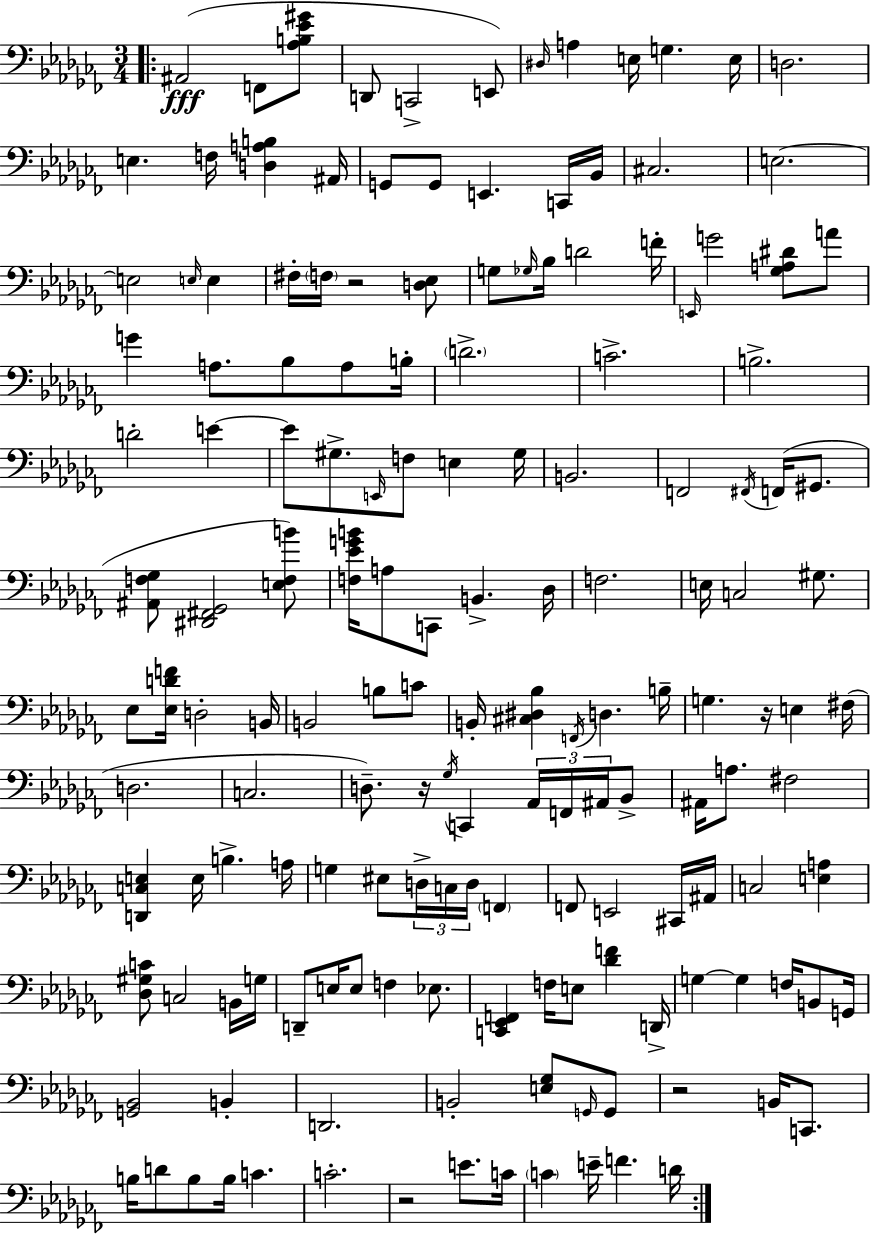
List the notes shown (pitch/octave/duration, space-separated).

A#2/h F2/e [Ab3,B3,Eb4,G#4]/e D2/e C2/h E2/e {D#3/s} A3/q E3/s G3/q. E3/s D3/h. E3/q. F3/s [D3,A3,B3]/q A#2/s G2/e G2/e E2/q. C2/s Bb2/s C#3/h. E3/h. E3/h {E3/s} E3/q F#3/s F3/s R/h [D3,Eb3]/e G3/e {Gb3/s} Bb3/s D4/h F4/s {E2/s} G4/h [Gb3,A3,D#4]/e A4/e G4/q A3/e. Bb3/e A3/e B3/s D4/h. C4/h. B3/h. D4/h E4/q E4/e G#3/e. {E2/s} F3/e E3/q G#3/s B2/h. F2/h {F#2/s} F2/s G#2/e. [A#2,F3,Gb3]/e [D#2,F#2,Gb2]/h [E3,F3,B4]/e [F3,Eb4,G4,B4]/s A3/e C2/e B2/q. Db3/s F3/h. E3/s C3/h G#3/e. Eb3/e [Eb3,D4,F4]/s D3/h B2/s B2/h B3/e C4/e B2/s [C#3,D#3,Bb3]/q {F2/s} D3/q. B3/s G3/q. R/s E3/q F#3/s D3/h. C3/h. D3/e. R/s {Gb3/s} C2/q 3(Ab2/s F2/s A#2/s) Bb2/e A#2/s A3/e. F#3/h [D2,C3,E3]/q E3/s B3/q. A3/s G3/q E#3/e 3(D3/s C3/s D3/s) F2/q F2/e E2/h C#2/s A#2/s C3/h [E3,A3]/q [Db3,G#3,C4]/e C3/h B2/s G3/s D2/e E3/s E3/e F3/q Eb3/e. [C2,Eb2,F2]/q F3/s E3/e [Db4,F4]/q D2/s G3/q G3/q F3/s B2/e G2/s [G2,Bb2]/h B2/q D2/h. B2/h [E3,Gb3]/e {G2/s} G2/e R/h B2/s C2/e. B3/s D4/e B3/e B3/s C4/q. C4/h. R/h E4/e. C4/s C4/q E4/s F4/q. D4/s